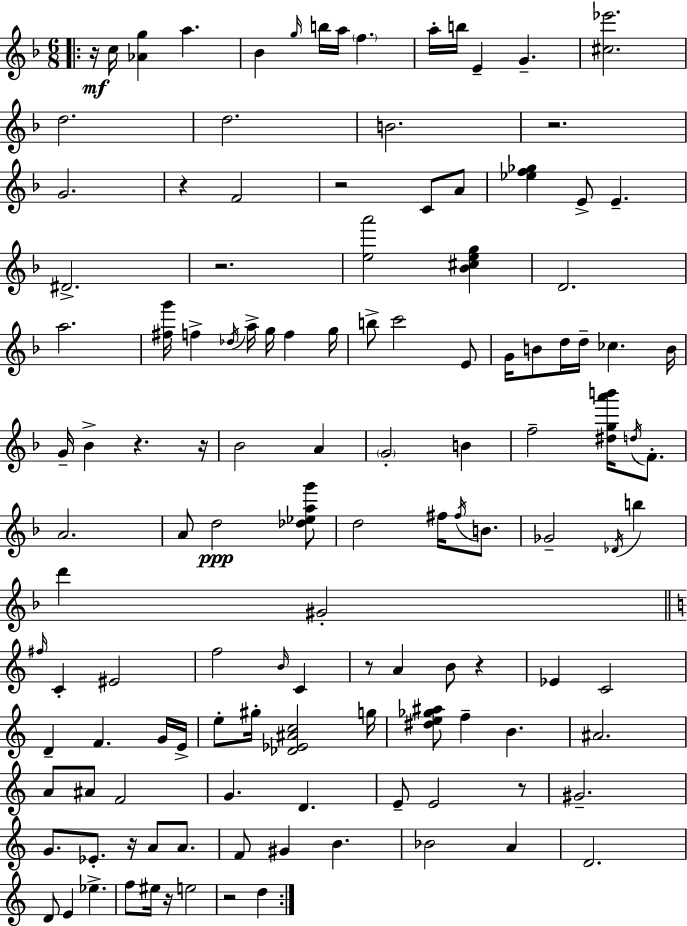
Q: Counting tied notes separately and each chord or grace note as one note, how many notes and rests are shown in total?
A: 127